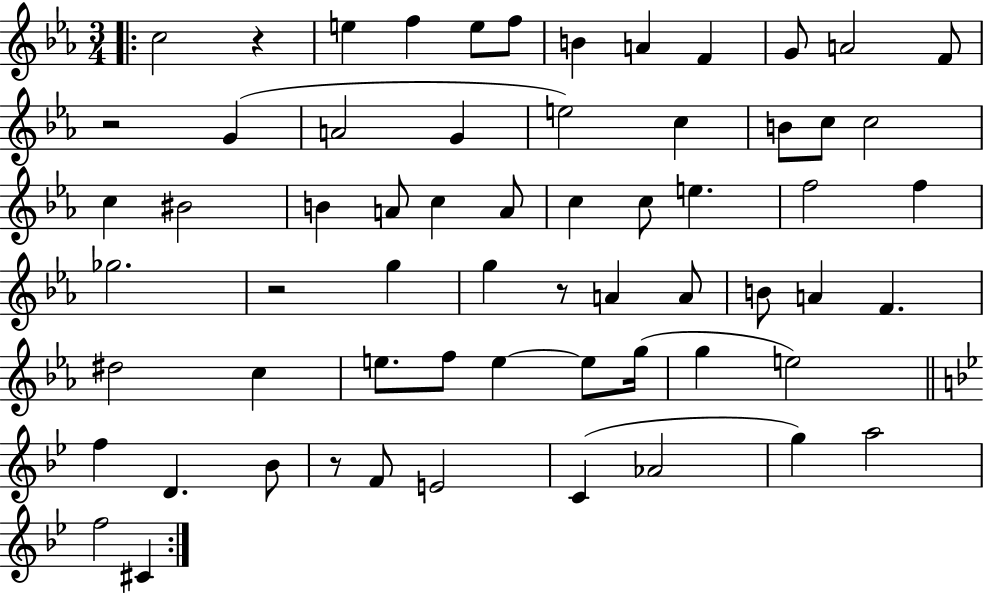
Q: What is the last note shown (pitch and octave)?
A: C#4